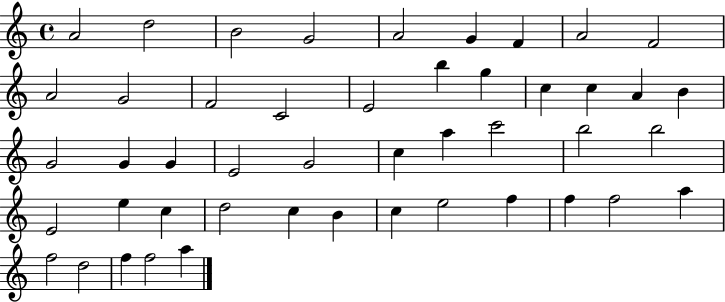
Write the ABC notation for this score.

X:1
T:
M:C
L:1/8
K:C
A4 d4 | B4 G4 | A4 G2 F2 | A4 F4 |
A4 G4 | F4 C4 | E4 b2 g2 | c2 c2 A2 B2 |
G4 G2 G2 | E4 G4 | c2 a2 c'4 | b4 b4 |
E4 e2 c2 | d4 c2 B2 | c2 e4 f2 | f2 f4 a2 |
f4 d4 | f2 f4 a2 |]